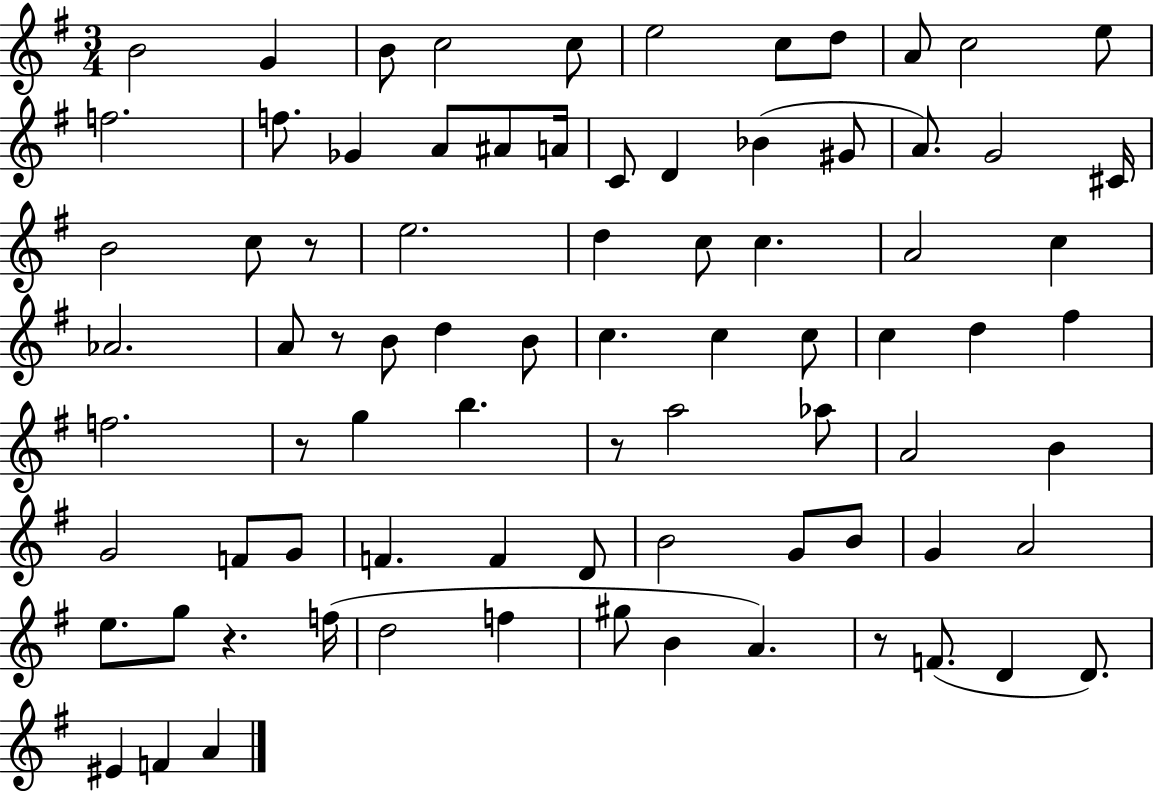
{
  \clef treble
  \numericTimeSignature
  \time 3/4
  \key g \major
  b'2 g'4 | b'8 c''2 c''8 | e''2 c''8 d''8 | a'8 c''2 e''8 | \break f''2. | f''8. ges'4 a'8 ais'8 a'16 | c'8 d'4 bes'4( gis'8 | a'8.) g'2 cis'16 | \break b'2 c''8 r8 | e''2. | d''4 c''8 c''4. | a'2 c''4 | \break aes'2. | a'8 r8 b'8 d''4 b'8 | c''4. c''4 c''8 | c''4 d''4 fis''4 | \break f''2. | r8 g''4 b''4. | r8 a''2 aes''8 | a'2 b'4 | \break g'2 f'8 g'8 | f'4. f'4 d'8 | b'2 g'8 b'8 | g'4 a'2 | \break e''8. g''8 r4. f''16( | d''2 f''4 | gis''8 b'4 a'4.) | r8 f'8.( d'4 d'8.) | \break eis'4 f'4 a'4 | \bar "|."
}